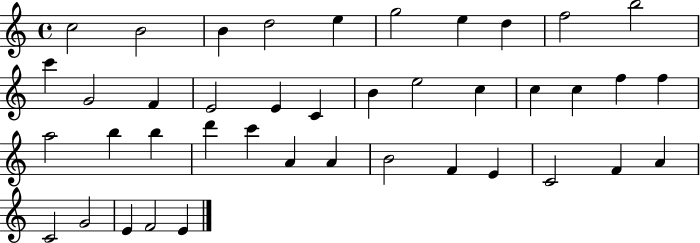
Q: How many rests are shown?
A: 0